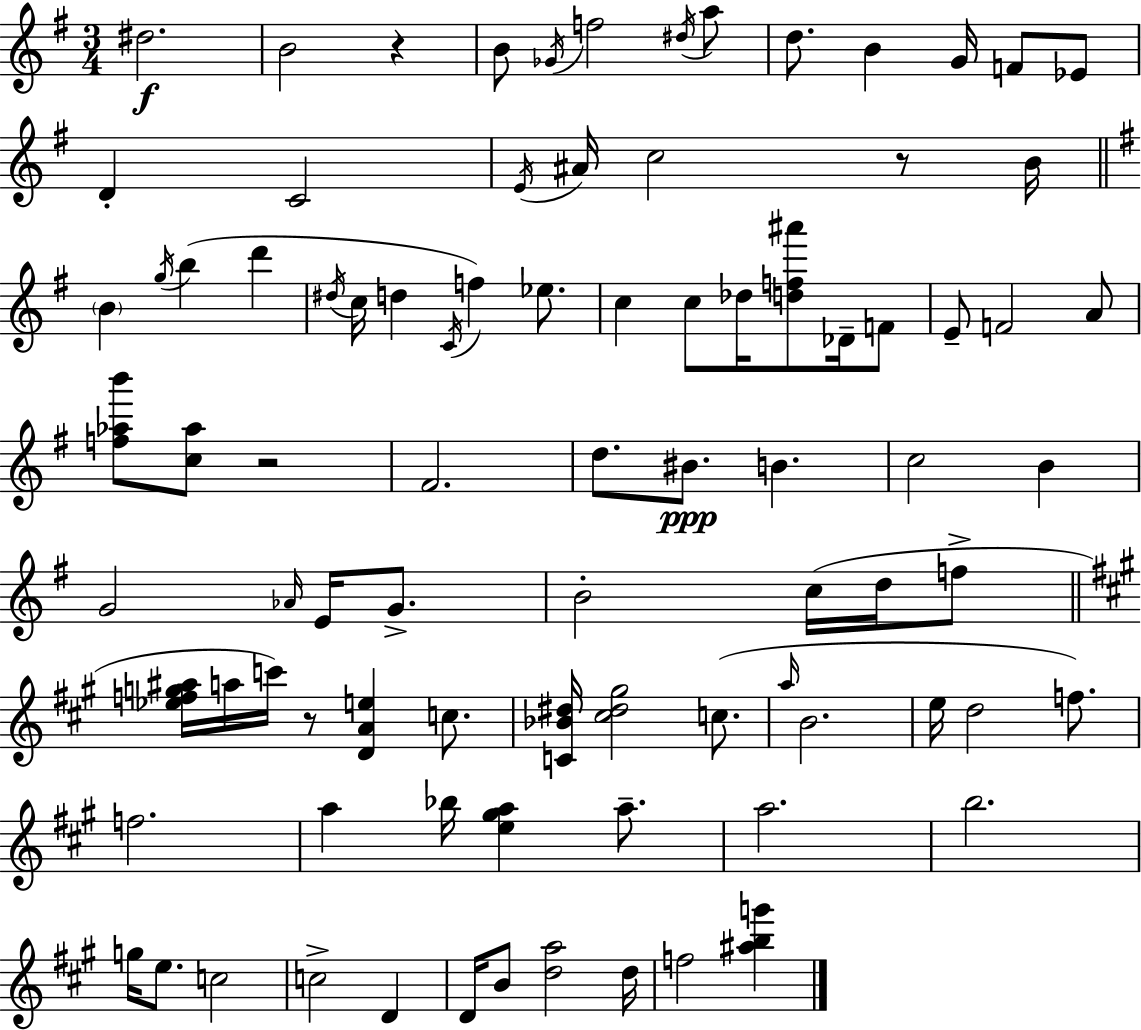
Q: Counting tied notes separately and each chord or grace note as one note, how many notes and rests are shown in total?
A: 88